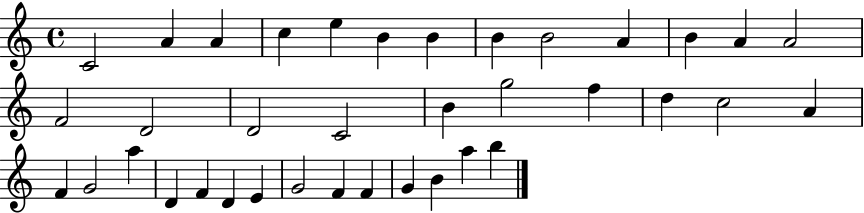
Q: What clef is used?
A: treble